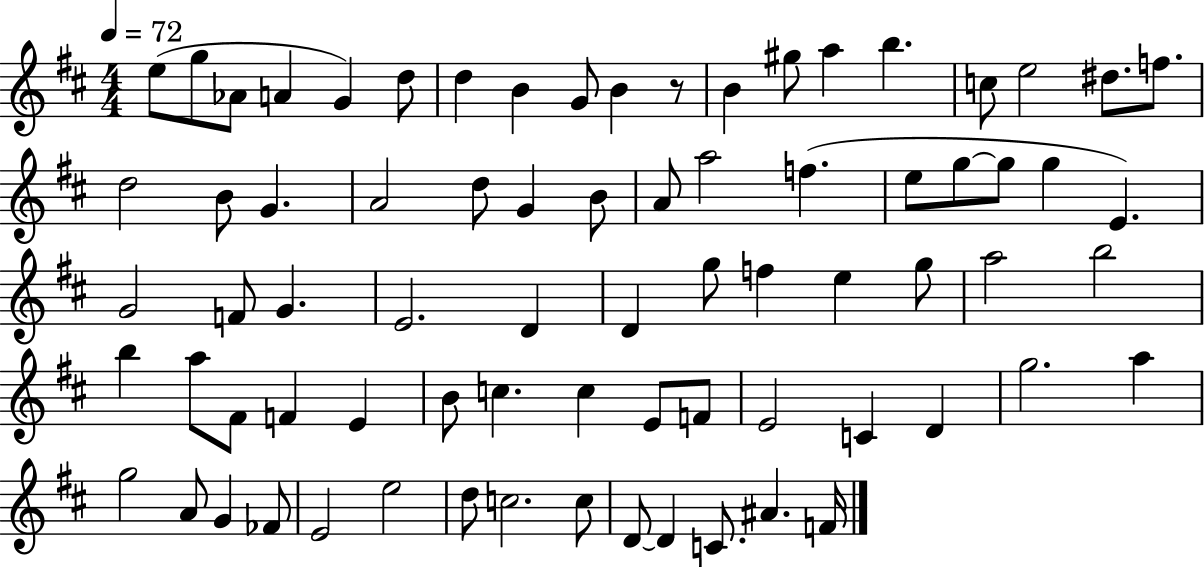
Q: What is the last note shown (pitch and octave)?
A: F4